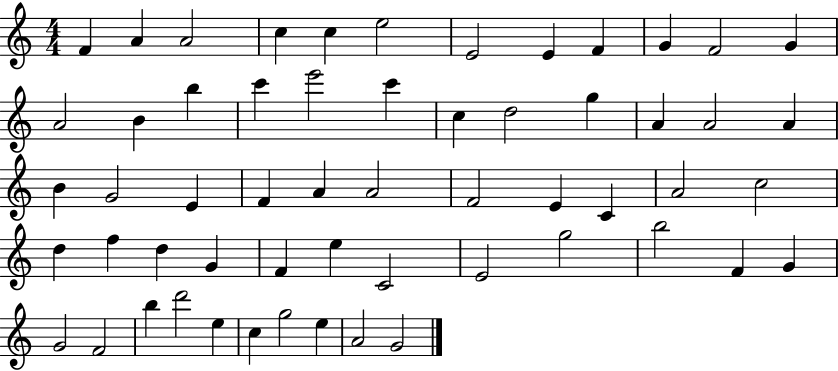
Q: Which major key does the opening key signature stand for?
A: C major